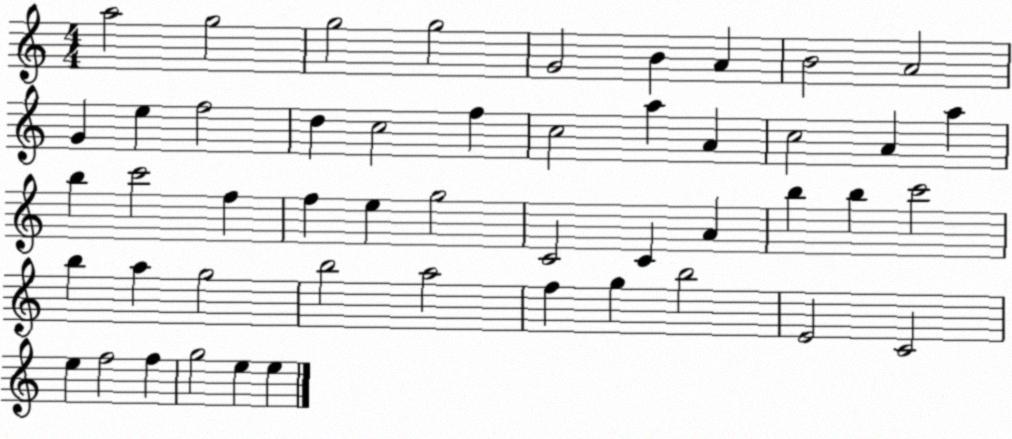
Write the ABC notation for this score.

X:1
T:
M:4/4
L:1/8
K:C
a4 g4 | g4 g4 | G4 B2 A2 | B4 A4 |
G2 e2 f4 | d2 c4 f2 | c4 a2 A2 | c4 A2 a2 |
b2 c'4 f2 | f2 e2 g4 | C4 C2 A2 | b2 b2 c'4 |
b2 a2 g4 | b4 a4 | f2 g2 b4 | E4 C4 |
e2 f4 f2 | g4 e2 e2 |]